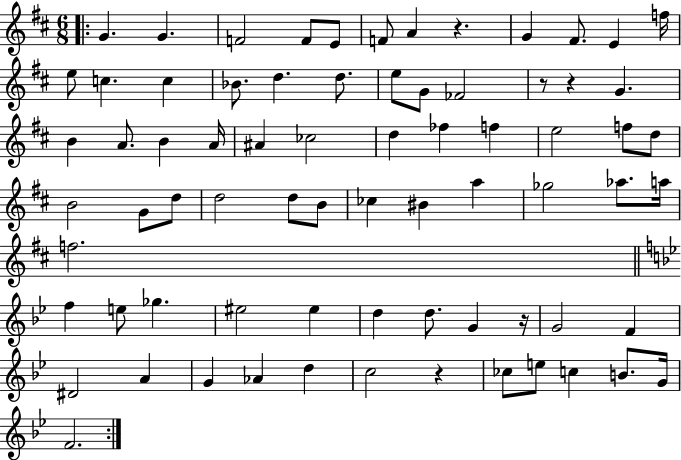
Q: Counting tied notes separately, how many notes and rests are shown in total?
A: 73